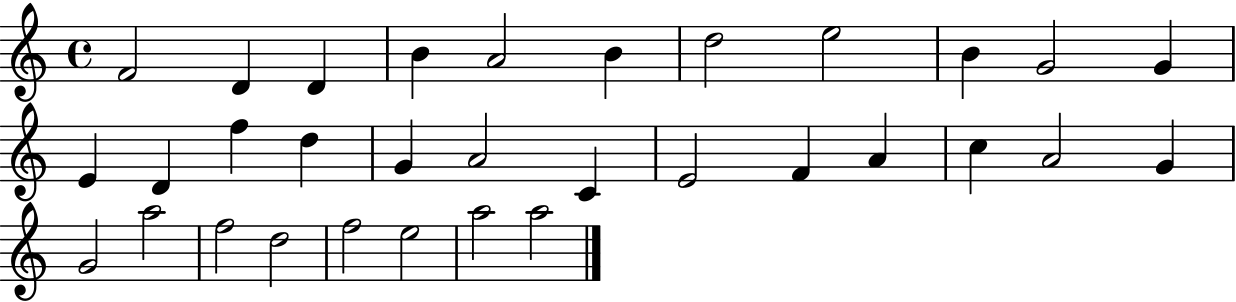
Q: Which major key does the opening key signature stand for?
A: C major